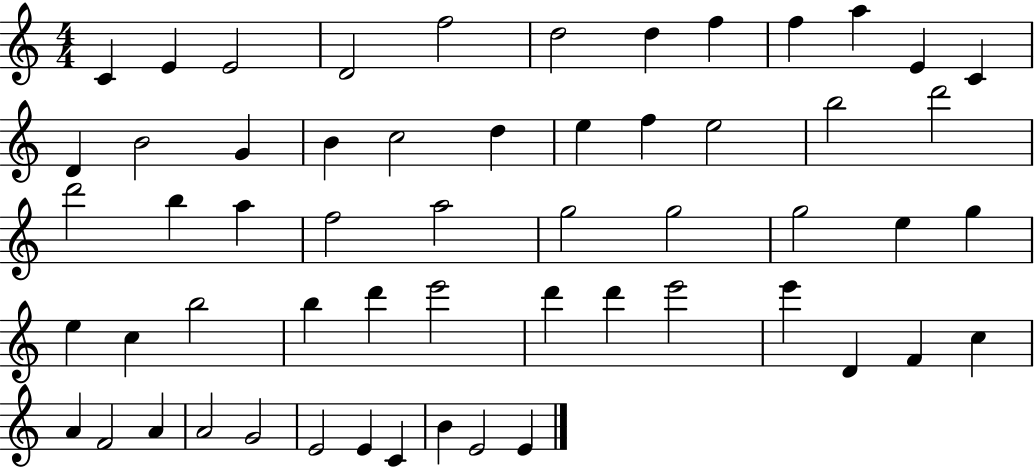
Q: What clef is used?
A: treble